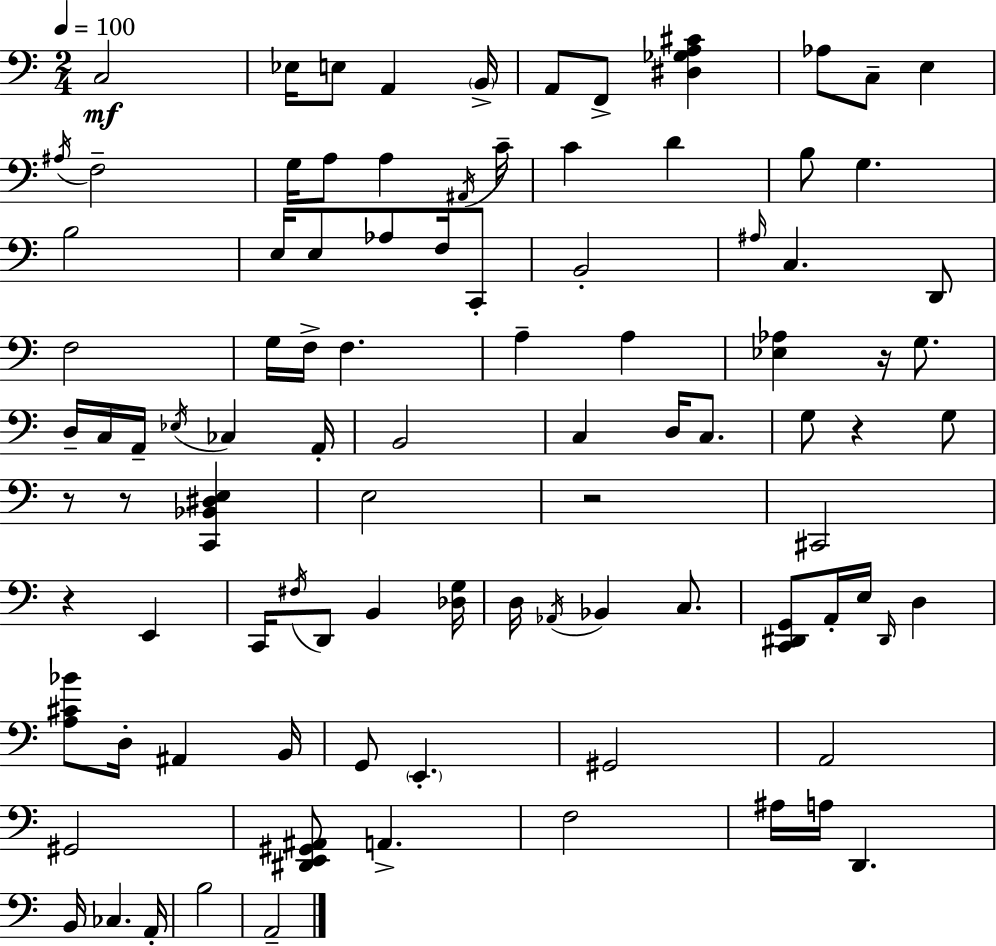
C3/h Eb3/s E3/e A2/q B2/s A2/e F2/e [D#3,Gb3,A3,C#4]/q Ab3/e C3/e E3/q {A#3/s} F3/h G3/s A3/e A3/q {A#2/s} C4/s C4/q D4/q B3/e G3/q. B3/h E3/s E3/e Ab3/e F3/s C2/e B2/h {A#3/s} C3/q. D2/e F3/h G3/s F3/s F3/q. A3/q A3/q [Eb3,Ab3]/q R/s G3/e. D3/s C3/s A2/s {Eb3/s} Cb3/q A2/s B2/h C3/q D3/s C3/e. G3/e R/q G3/e R/e R/e [C2,Bb2,D#3,E3]/q E3/h R/h C#2/h R/q E2/q C2/s {F#3/s} D2/e B2/q [Db3,G3]/s D3/s {Ab2/s} Bb2/q C3/e. [C2,D#2,G2]/e A2/s E3/s {D#2/s} D3/q [A3,C#4,Bb4]/e D3/s A#2/q B2/s G2/e E2/q. G#2/h A2/h G#2/h [D#2,E2,G#2,A#2]/e A2/q. F3/h A#3/s A3/s D2/q. B2/s Cb3/q. A2/s B3/h A2/h